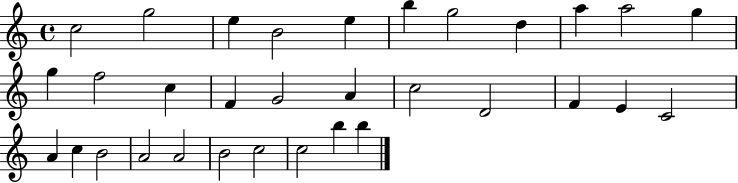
{
  \clef treble
  \time 4/4
  \defaultTimeSignature
  \key c \major
  c''2 g''2 | e''4 b'2 e''4 | b''4 g''2 d''4 | a''4 a''2 g''4 | \break g''4 f''2 c''4 | f'4 g'2 a'4 | c''2 d'2 | f'4 e'4 c'2 | \break a'4 c''4 b'2 | a'2 a'2 | b'2 c''2 | c''2 b''4 b''4 | \break \bar "|."
}